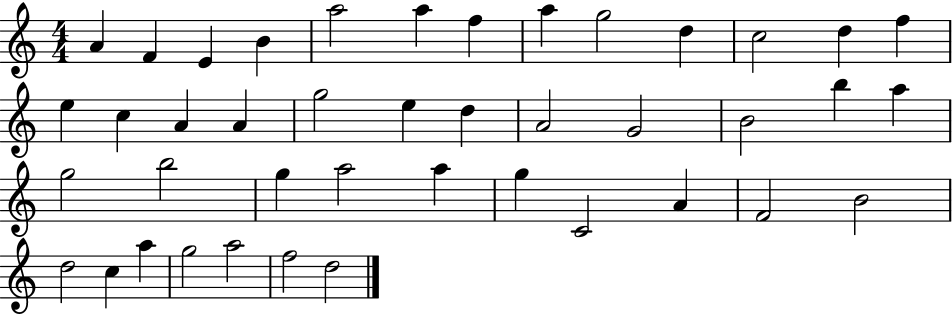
X:1
T:
M:4/4
L:1/8
K:C
A2 F2 E2 B2 | a4 a2 f2 | a2 g4 d2 | c4 d2 f2 |
e2 c2 A2 A2 | g4 e2 d2 | A4 G4 | B4 b2 a2 |
g4 b4 | g2 a4 a2 | g2 C4 A2 | F4 B4 |
d4 c2 a2 | g4 a4 | f4 d4 |]